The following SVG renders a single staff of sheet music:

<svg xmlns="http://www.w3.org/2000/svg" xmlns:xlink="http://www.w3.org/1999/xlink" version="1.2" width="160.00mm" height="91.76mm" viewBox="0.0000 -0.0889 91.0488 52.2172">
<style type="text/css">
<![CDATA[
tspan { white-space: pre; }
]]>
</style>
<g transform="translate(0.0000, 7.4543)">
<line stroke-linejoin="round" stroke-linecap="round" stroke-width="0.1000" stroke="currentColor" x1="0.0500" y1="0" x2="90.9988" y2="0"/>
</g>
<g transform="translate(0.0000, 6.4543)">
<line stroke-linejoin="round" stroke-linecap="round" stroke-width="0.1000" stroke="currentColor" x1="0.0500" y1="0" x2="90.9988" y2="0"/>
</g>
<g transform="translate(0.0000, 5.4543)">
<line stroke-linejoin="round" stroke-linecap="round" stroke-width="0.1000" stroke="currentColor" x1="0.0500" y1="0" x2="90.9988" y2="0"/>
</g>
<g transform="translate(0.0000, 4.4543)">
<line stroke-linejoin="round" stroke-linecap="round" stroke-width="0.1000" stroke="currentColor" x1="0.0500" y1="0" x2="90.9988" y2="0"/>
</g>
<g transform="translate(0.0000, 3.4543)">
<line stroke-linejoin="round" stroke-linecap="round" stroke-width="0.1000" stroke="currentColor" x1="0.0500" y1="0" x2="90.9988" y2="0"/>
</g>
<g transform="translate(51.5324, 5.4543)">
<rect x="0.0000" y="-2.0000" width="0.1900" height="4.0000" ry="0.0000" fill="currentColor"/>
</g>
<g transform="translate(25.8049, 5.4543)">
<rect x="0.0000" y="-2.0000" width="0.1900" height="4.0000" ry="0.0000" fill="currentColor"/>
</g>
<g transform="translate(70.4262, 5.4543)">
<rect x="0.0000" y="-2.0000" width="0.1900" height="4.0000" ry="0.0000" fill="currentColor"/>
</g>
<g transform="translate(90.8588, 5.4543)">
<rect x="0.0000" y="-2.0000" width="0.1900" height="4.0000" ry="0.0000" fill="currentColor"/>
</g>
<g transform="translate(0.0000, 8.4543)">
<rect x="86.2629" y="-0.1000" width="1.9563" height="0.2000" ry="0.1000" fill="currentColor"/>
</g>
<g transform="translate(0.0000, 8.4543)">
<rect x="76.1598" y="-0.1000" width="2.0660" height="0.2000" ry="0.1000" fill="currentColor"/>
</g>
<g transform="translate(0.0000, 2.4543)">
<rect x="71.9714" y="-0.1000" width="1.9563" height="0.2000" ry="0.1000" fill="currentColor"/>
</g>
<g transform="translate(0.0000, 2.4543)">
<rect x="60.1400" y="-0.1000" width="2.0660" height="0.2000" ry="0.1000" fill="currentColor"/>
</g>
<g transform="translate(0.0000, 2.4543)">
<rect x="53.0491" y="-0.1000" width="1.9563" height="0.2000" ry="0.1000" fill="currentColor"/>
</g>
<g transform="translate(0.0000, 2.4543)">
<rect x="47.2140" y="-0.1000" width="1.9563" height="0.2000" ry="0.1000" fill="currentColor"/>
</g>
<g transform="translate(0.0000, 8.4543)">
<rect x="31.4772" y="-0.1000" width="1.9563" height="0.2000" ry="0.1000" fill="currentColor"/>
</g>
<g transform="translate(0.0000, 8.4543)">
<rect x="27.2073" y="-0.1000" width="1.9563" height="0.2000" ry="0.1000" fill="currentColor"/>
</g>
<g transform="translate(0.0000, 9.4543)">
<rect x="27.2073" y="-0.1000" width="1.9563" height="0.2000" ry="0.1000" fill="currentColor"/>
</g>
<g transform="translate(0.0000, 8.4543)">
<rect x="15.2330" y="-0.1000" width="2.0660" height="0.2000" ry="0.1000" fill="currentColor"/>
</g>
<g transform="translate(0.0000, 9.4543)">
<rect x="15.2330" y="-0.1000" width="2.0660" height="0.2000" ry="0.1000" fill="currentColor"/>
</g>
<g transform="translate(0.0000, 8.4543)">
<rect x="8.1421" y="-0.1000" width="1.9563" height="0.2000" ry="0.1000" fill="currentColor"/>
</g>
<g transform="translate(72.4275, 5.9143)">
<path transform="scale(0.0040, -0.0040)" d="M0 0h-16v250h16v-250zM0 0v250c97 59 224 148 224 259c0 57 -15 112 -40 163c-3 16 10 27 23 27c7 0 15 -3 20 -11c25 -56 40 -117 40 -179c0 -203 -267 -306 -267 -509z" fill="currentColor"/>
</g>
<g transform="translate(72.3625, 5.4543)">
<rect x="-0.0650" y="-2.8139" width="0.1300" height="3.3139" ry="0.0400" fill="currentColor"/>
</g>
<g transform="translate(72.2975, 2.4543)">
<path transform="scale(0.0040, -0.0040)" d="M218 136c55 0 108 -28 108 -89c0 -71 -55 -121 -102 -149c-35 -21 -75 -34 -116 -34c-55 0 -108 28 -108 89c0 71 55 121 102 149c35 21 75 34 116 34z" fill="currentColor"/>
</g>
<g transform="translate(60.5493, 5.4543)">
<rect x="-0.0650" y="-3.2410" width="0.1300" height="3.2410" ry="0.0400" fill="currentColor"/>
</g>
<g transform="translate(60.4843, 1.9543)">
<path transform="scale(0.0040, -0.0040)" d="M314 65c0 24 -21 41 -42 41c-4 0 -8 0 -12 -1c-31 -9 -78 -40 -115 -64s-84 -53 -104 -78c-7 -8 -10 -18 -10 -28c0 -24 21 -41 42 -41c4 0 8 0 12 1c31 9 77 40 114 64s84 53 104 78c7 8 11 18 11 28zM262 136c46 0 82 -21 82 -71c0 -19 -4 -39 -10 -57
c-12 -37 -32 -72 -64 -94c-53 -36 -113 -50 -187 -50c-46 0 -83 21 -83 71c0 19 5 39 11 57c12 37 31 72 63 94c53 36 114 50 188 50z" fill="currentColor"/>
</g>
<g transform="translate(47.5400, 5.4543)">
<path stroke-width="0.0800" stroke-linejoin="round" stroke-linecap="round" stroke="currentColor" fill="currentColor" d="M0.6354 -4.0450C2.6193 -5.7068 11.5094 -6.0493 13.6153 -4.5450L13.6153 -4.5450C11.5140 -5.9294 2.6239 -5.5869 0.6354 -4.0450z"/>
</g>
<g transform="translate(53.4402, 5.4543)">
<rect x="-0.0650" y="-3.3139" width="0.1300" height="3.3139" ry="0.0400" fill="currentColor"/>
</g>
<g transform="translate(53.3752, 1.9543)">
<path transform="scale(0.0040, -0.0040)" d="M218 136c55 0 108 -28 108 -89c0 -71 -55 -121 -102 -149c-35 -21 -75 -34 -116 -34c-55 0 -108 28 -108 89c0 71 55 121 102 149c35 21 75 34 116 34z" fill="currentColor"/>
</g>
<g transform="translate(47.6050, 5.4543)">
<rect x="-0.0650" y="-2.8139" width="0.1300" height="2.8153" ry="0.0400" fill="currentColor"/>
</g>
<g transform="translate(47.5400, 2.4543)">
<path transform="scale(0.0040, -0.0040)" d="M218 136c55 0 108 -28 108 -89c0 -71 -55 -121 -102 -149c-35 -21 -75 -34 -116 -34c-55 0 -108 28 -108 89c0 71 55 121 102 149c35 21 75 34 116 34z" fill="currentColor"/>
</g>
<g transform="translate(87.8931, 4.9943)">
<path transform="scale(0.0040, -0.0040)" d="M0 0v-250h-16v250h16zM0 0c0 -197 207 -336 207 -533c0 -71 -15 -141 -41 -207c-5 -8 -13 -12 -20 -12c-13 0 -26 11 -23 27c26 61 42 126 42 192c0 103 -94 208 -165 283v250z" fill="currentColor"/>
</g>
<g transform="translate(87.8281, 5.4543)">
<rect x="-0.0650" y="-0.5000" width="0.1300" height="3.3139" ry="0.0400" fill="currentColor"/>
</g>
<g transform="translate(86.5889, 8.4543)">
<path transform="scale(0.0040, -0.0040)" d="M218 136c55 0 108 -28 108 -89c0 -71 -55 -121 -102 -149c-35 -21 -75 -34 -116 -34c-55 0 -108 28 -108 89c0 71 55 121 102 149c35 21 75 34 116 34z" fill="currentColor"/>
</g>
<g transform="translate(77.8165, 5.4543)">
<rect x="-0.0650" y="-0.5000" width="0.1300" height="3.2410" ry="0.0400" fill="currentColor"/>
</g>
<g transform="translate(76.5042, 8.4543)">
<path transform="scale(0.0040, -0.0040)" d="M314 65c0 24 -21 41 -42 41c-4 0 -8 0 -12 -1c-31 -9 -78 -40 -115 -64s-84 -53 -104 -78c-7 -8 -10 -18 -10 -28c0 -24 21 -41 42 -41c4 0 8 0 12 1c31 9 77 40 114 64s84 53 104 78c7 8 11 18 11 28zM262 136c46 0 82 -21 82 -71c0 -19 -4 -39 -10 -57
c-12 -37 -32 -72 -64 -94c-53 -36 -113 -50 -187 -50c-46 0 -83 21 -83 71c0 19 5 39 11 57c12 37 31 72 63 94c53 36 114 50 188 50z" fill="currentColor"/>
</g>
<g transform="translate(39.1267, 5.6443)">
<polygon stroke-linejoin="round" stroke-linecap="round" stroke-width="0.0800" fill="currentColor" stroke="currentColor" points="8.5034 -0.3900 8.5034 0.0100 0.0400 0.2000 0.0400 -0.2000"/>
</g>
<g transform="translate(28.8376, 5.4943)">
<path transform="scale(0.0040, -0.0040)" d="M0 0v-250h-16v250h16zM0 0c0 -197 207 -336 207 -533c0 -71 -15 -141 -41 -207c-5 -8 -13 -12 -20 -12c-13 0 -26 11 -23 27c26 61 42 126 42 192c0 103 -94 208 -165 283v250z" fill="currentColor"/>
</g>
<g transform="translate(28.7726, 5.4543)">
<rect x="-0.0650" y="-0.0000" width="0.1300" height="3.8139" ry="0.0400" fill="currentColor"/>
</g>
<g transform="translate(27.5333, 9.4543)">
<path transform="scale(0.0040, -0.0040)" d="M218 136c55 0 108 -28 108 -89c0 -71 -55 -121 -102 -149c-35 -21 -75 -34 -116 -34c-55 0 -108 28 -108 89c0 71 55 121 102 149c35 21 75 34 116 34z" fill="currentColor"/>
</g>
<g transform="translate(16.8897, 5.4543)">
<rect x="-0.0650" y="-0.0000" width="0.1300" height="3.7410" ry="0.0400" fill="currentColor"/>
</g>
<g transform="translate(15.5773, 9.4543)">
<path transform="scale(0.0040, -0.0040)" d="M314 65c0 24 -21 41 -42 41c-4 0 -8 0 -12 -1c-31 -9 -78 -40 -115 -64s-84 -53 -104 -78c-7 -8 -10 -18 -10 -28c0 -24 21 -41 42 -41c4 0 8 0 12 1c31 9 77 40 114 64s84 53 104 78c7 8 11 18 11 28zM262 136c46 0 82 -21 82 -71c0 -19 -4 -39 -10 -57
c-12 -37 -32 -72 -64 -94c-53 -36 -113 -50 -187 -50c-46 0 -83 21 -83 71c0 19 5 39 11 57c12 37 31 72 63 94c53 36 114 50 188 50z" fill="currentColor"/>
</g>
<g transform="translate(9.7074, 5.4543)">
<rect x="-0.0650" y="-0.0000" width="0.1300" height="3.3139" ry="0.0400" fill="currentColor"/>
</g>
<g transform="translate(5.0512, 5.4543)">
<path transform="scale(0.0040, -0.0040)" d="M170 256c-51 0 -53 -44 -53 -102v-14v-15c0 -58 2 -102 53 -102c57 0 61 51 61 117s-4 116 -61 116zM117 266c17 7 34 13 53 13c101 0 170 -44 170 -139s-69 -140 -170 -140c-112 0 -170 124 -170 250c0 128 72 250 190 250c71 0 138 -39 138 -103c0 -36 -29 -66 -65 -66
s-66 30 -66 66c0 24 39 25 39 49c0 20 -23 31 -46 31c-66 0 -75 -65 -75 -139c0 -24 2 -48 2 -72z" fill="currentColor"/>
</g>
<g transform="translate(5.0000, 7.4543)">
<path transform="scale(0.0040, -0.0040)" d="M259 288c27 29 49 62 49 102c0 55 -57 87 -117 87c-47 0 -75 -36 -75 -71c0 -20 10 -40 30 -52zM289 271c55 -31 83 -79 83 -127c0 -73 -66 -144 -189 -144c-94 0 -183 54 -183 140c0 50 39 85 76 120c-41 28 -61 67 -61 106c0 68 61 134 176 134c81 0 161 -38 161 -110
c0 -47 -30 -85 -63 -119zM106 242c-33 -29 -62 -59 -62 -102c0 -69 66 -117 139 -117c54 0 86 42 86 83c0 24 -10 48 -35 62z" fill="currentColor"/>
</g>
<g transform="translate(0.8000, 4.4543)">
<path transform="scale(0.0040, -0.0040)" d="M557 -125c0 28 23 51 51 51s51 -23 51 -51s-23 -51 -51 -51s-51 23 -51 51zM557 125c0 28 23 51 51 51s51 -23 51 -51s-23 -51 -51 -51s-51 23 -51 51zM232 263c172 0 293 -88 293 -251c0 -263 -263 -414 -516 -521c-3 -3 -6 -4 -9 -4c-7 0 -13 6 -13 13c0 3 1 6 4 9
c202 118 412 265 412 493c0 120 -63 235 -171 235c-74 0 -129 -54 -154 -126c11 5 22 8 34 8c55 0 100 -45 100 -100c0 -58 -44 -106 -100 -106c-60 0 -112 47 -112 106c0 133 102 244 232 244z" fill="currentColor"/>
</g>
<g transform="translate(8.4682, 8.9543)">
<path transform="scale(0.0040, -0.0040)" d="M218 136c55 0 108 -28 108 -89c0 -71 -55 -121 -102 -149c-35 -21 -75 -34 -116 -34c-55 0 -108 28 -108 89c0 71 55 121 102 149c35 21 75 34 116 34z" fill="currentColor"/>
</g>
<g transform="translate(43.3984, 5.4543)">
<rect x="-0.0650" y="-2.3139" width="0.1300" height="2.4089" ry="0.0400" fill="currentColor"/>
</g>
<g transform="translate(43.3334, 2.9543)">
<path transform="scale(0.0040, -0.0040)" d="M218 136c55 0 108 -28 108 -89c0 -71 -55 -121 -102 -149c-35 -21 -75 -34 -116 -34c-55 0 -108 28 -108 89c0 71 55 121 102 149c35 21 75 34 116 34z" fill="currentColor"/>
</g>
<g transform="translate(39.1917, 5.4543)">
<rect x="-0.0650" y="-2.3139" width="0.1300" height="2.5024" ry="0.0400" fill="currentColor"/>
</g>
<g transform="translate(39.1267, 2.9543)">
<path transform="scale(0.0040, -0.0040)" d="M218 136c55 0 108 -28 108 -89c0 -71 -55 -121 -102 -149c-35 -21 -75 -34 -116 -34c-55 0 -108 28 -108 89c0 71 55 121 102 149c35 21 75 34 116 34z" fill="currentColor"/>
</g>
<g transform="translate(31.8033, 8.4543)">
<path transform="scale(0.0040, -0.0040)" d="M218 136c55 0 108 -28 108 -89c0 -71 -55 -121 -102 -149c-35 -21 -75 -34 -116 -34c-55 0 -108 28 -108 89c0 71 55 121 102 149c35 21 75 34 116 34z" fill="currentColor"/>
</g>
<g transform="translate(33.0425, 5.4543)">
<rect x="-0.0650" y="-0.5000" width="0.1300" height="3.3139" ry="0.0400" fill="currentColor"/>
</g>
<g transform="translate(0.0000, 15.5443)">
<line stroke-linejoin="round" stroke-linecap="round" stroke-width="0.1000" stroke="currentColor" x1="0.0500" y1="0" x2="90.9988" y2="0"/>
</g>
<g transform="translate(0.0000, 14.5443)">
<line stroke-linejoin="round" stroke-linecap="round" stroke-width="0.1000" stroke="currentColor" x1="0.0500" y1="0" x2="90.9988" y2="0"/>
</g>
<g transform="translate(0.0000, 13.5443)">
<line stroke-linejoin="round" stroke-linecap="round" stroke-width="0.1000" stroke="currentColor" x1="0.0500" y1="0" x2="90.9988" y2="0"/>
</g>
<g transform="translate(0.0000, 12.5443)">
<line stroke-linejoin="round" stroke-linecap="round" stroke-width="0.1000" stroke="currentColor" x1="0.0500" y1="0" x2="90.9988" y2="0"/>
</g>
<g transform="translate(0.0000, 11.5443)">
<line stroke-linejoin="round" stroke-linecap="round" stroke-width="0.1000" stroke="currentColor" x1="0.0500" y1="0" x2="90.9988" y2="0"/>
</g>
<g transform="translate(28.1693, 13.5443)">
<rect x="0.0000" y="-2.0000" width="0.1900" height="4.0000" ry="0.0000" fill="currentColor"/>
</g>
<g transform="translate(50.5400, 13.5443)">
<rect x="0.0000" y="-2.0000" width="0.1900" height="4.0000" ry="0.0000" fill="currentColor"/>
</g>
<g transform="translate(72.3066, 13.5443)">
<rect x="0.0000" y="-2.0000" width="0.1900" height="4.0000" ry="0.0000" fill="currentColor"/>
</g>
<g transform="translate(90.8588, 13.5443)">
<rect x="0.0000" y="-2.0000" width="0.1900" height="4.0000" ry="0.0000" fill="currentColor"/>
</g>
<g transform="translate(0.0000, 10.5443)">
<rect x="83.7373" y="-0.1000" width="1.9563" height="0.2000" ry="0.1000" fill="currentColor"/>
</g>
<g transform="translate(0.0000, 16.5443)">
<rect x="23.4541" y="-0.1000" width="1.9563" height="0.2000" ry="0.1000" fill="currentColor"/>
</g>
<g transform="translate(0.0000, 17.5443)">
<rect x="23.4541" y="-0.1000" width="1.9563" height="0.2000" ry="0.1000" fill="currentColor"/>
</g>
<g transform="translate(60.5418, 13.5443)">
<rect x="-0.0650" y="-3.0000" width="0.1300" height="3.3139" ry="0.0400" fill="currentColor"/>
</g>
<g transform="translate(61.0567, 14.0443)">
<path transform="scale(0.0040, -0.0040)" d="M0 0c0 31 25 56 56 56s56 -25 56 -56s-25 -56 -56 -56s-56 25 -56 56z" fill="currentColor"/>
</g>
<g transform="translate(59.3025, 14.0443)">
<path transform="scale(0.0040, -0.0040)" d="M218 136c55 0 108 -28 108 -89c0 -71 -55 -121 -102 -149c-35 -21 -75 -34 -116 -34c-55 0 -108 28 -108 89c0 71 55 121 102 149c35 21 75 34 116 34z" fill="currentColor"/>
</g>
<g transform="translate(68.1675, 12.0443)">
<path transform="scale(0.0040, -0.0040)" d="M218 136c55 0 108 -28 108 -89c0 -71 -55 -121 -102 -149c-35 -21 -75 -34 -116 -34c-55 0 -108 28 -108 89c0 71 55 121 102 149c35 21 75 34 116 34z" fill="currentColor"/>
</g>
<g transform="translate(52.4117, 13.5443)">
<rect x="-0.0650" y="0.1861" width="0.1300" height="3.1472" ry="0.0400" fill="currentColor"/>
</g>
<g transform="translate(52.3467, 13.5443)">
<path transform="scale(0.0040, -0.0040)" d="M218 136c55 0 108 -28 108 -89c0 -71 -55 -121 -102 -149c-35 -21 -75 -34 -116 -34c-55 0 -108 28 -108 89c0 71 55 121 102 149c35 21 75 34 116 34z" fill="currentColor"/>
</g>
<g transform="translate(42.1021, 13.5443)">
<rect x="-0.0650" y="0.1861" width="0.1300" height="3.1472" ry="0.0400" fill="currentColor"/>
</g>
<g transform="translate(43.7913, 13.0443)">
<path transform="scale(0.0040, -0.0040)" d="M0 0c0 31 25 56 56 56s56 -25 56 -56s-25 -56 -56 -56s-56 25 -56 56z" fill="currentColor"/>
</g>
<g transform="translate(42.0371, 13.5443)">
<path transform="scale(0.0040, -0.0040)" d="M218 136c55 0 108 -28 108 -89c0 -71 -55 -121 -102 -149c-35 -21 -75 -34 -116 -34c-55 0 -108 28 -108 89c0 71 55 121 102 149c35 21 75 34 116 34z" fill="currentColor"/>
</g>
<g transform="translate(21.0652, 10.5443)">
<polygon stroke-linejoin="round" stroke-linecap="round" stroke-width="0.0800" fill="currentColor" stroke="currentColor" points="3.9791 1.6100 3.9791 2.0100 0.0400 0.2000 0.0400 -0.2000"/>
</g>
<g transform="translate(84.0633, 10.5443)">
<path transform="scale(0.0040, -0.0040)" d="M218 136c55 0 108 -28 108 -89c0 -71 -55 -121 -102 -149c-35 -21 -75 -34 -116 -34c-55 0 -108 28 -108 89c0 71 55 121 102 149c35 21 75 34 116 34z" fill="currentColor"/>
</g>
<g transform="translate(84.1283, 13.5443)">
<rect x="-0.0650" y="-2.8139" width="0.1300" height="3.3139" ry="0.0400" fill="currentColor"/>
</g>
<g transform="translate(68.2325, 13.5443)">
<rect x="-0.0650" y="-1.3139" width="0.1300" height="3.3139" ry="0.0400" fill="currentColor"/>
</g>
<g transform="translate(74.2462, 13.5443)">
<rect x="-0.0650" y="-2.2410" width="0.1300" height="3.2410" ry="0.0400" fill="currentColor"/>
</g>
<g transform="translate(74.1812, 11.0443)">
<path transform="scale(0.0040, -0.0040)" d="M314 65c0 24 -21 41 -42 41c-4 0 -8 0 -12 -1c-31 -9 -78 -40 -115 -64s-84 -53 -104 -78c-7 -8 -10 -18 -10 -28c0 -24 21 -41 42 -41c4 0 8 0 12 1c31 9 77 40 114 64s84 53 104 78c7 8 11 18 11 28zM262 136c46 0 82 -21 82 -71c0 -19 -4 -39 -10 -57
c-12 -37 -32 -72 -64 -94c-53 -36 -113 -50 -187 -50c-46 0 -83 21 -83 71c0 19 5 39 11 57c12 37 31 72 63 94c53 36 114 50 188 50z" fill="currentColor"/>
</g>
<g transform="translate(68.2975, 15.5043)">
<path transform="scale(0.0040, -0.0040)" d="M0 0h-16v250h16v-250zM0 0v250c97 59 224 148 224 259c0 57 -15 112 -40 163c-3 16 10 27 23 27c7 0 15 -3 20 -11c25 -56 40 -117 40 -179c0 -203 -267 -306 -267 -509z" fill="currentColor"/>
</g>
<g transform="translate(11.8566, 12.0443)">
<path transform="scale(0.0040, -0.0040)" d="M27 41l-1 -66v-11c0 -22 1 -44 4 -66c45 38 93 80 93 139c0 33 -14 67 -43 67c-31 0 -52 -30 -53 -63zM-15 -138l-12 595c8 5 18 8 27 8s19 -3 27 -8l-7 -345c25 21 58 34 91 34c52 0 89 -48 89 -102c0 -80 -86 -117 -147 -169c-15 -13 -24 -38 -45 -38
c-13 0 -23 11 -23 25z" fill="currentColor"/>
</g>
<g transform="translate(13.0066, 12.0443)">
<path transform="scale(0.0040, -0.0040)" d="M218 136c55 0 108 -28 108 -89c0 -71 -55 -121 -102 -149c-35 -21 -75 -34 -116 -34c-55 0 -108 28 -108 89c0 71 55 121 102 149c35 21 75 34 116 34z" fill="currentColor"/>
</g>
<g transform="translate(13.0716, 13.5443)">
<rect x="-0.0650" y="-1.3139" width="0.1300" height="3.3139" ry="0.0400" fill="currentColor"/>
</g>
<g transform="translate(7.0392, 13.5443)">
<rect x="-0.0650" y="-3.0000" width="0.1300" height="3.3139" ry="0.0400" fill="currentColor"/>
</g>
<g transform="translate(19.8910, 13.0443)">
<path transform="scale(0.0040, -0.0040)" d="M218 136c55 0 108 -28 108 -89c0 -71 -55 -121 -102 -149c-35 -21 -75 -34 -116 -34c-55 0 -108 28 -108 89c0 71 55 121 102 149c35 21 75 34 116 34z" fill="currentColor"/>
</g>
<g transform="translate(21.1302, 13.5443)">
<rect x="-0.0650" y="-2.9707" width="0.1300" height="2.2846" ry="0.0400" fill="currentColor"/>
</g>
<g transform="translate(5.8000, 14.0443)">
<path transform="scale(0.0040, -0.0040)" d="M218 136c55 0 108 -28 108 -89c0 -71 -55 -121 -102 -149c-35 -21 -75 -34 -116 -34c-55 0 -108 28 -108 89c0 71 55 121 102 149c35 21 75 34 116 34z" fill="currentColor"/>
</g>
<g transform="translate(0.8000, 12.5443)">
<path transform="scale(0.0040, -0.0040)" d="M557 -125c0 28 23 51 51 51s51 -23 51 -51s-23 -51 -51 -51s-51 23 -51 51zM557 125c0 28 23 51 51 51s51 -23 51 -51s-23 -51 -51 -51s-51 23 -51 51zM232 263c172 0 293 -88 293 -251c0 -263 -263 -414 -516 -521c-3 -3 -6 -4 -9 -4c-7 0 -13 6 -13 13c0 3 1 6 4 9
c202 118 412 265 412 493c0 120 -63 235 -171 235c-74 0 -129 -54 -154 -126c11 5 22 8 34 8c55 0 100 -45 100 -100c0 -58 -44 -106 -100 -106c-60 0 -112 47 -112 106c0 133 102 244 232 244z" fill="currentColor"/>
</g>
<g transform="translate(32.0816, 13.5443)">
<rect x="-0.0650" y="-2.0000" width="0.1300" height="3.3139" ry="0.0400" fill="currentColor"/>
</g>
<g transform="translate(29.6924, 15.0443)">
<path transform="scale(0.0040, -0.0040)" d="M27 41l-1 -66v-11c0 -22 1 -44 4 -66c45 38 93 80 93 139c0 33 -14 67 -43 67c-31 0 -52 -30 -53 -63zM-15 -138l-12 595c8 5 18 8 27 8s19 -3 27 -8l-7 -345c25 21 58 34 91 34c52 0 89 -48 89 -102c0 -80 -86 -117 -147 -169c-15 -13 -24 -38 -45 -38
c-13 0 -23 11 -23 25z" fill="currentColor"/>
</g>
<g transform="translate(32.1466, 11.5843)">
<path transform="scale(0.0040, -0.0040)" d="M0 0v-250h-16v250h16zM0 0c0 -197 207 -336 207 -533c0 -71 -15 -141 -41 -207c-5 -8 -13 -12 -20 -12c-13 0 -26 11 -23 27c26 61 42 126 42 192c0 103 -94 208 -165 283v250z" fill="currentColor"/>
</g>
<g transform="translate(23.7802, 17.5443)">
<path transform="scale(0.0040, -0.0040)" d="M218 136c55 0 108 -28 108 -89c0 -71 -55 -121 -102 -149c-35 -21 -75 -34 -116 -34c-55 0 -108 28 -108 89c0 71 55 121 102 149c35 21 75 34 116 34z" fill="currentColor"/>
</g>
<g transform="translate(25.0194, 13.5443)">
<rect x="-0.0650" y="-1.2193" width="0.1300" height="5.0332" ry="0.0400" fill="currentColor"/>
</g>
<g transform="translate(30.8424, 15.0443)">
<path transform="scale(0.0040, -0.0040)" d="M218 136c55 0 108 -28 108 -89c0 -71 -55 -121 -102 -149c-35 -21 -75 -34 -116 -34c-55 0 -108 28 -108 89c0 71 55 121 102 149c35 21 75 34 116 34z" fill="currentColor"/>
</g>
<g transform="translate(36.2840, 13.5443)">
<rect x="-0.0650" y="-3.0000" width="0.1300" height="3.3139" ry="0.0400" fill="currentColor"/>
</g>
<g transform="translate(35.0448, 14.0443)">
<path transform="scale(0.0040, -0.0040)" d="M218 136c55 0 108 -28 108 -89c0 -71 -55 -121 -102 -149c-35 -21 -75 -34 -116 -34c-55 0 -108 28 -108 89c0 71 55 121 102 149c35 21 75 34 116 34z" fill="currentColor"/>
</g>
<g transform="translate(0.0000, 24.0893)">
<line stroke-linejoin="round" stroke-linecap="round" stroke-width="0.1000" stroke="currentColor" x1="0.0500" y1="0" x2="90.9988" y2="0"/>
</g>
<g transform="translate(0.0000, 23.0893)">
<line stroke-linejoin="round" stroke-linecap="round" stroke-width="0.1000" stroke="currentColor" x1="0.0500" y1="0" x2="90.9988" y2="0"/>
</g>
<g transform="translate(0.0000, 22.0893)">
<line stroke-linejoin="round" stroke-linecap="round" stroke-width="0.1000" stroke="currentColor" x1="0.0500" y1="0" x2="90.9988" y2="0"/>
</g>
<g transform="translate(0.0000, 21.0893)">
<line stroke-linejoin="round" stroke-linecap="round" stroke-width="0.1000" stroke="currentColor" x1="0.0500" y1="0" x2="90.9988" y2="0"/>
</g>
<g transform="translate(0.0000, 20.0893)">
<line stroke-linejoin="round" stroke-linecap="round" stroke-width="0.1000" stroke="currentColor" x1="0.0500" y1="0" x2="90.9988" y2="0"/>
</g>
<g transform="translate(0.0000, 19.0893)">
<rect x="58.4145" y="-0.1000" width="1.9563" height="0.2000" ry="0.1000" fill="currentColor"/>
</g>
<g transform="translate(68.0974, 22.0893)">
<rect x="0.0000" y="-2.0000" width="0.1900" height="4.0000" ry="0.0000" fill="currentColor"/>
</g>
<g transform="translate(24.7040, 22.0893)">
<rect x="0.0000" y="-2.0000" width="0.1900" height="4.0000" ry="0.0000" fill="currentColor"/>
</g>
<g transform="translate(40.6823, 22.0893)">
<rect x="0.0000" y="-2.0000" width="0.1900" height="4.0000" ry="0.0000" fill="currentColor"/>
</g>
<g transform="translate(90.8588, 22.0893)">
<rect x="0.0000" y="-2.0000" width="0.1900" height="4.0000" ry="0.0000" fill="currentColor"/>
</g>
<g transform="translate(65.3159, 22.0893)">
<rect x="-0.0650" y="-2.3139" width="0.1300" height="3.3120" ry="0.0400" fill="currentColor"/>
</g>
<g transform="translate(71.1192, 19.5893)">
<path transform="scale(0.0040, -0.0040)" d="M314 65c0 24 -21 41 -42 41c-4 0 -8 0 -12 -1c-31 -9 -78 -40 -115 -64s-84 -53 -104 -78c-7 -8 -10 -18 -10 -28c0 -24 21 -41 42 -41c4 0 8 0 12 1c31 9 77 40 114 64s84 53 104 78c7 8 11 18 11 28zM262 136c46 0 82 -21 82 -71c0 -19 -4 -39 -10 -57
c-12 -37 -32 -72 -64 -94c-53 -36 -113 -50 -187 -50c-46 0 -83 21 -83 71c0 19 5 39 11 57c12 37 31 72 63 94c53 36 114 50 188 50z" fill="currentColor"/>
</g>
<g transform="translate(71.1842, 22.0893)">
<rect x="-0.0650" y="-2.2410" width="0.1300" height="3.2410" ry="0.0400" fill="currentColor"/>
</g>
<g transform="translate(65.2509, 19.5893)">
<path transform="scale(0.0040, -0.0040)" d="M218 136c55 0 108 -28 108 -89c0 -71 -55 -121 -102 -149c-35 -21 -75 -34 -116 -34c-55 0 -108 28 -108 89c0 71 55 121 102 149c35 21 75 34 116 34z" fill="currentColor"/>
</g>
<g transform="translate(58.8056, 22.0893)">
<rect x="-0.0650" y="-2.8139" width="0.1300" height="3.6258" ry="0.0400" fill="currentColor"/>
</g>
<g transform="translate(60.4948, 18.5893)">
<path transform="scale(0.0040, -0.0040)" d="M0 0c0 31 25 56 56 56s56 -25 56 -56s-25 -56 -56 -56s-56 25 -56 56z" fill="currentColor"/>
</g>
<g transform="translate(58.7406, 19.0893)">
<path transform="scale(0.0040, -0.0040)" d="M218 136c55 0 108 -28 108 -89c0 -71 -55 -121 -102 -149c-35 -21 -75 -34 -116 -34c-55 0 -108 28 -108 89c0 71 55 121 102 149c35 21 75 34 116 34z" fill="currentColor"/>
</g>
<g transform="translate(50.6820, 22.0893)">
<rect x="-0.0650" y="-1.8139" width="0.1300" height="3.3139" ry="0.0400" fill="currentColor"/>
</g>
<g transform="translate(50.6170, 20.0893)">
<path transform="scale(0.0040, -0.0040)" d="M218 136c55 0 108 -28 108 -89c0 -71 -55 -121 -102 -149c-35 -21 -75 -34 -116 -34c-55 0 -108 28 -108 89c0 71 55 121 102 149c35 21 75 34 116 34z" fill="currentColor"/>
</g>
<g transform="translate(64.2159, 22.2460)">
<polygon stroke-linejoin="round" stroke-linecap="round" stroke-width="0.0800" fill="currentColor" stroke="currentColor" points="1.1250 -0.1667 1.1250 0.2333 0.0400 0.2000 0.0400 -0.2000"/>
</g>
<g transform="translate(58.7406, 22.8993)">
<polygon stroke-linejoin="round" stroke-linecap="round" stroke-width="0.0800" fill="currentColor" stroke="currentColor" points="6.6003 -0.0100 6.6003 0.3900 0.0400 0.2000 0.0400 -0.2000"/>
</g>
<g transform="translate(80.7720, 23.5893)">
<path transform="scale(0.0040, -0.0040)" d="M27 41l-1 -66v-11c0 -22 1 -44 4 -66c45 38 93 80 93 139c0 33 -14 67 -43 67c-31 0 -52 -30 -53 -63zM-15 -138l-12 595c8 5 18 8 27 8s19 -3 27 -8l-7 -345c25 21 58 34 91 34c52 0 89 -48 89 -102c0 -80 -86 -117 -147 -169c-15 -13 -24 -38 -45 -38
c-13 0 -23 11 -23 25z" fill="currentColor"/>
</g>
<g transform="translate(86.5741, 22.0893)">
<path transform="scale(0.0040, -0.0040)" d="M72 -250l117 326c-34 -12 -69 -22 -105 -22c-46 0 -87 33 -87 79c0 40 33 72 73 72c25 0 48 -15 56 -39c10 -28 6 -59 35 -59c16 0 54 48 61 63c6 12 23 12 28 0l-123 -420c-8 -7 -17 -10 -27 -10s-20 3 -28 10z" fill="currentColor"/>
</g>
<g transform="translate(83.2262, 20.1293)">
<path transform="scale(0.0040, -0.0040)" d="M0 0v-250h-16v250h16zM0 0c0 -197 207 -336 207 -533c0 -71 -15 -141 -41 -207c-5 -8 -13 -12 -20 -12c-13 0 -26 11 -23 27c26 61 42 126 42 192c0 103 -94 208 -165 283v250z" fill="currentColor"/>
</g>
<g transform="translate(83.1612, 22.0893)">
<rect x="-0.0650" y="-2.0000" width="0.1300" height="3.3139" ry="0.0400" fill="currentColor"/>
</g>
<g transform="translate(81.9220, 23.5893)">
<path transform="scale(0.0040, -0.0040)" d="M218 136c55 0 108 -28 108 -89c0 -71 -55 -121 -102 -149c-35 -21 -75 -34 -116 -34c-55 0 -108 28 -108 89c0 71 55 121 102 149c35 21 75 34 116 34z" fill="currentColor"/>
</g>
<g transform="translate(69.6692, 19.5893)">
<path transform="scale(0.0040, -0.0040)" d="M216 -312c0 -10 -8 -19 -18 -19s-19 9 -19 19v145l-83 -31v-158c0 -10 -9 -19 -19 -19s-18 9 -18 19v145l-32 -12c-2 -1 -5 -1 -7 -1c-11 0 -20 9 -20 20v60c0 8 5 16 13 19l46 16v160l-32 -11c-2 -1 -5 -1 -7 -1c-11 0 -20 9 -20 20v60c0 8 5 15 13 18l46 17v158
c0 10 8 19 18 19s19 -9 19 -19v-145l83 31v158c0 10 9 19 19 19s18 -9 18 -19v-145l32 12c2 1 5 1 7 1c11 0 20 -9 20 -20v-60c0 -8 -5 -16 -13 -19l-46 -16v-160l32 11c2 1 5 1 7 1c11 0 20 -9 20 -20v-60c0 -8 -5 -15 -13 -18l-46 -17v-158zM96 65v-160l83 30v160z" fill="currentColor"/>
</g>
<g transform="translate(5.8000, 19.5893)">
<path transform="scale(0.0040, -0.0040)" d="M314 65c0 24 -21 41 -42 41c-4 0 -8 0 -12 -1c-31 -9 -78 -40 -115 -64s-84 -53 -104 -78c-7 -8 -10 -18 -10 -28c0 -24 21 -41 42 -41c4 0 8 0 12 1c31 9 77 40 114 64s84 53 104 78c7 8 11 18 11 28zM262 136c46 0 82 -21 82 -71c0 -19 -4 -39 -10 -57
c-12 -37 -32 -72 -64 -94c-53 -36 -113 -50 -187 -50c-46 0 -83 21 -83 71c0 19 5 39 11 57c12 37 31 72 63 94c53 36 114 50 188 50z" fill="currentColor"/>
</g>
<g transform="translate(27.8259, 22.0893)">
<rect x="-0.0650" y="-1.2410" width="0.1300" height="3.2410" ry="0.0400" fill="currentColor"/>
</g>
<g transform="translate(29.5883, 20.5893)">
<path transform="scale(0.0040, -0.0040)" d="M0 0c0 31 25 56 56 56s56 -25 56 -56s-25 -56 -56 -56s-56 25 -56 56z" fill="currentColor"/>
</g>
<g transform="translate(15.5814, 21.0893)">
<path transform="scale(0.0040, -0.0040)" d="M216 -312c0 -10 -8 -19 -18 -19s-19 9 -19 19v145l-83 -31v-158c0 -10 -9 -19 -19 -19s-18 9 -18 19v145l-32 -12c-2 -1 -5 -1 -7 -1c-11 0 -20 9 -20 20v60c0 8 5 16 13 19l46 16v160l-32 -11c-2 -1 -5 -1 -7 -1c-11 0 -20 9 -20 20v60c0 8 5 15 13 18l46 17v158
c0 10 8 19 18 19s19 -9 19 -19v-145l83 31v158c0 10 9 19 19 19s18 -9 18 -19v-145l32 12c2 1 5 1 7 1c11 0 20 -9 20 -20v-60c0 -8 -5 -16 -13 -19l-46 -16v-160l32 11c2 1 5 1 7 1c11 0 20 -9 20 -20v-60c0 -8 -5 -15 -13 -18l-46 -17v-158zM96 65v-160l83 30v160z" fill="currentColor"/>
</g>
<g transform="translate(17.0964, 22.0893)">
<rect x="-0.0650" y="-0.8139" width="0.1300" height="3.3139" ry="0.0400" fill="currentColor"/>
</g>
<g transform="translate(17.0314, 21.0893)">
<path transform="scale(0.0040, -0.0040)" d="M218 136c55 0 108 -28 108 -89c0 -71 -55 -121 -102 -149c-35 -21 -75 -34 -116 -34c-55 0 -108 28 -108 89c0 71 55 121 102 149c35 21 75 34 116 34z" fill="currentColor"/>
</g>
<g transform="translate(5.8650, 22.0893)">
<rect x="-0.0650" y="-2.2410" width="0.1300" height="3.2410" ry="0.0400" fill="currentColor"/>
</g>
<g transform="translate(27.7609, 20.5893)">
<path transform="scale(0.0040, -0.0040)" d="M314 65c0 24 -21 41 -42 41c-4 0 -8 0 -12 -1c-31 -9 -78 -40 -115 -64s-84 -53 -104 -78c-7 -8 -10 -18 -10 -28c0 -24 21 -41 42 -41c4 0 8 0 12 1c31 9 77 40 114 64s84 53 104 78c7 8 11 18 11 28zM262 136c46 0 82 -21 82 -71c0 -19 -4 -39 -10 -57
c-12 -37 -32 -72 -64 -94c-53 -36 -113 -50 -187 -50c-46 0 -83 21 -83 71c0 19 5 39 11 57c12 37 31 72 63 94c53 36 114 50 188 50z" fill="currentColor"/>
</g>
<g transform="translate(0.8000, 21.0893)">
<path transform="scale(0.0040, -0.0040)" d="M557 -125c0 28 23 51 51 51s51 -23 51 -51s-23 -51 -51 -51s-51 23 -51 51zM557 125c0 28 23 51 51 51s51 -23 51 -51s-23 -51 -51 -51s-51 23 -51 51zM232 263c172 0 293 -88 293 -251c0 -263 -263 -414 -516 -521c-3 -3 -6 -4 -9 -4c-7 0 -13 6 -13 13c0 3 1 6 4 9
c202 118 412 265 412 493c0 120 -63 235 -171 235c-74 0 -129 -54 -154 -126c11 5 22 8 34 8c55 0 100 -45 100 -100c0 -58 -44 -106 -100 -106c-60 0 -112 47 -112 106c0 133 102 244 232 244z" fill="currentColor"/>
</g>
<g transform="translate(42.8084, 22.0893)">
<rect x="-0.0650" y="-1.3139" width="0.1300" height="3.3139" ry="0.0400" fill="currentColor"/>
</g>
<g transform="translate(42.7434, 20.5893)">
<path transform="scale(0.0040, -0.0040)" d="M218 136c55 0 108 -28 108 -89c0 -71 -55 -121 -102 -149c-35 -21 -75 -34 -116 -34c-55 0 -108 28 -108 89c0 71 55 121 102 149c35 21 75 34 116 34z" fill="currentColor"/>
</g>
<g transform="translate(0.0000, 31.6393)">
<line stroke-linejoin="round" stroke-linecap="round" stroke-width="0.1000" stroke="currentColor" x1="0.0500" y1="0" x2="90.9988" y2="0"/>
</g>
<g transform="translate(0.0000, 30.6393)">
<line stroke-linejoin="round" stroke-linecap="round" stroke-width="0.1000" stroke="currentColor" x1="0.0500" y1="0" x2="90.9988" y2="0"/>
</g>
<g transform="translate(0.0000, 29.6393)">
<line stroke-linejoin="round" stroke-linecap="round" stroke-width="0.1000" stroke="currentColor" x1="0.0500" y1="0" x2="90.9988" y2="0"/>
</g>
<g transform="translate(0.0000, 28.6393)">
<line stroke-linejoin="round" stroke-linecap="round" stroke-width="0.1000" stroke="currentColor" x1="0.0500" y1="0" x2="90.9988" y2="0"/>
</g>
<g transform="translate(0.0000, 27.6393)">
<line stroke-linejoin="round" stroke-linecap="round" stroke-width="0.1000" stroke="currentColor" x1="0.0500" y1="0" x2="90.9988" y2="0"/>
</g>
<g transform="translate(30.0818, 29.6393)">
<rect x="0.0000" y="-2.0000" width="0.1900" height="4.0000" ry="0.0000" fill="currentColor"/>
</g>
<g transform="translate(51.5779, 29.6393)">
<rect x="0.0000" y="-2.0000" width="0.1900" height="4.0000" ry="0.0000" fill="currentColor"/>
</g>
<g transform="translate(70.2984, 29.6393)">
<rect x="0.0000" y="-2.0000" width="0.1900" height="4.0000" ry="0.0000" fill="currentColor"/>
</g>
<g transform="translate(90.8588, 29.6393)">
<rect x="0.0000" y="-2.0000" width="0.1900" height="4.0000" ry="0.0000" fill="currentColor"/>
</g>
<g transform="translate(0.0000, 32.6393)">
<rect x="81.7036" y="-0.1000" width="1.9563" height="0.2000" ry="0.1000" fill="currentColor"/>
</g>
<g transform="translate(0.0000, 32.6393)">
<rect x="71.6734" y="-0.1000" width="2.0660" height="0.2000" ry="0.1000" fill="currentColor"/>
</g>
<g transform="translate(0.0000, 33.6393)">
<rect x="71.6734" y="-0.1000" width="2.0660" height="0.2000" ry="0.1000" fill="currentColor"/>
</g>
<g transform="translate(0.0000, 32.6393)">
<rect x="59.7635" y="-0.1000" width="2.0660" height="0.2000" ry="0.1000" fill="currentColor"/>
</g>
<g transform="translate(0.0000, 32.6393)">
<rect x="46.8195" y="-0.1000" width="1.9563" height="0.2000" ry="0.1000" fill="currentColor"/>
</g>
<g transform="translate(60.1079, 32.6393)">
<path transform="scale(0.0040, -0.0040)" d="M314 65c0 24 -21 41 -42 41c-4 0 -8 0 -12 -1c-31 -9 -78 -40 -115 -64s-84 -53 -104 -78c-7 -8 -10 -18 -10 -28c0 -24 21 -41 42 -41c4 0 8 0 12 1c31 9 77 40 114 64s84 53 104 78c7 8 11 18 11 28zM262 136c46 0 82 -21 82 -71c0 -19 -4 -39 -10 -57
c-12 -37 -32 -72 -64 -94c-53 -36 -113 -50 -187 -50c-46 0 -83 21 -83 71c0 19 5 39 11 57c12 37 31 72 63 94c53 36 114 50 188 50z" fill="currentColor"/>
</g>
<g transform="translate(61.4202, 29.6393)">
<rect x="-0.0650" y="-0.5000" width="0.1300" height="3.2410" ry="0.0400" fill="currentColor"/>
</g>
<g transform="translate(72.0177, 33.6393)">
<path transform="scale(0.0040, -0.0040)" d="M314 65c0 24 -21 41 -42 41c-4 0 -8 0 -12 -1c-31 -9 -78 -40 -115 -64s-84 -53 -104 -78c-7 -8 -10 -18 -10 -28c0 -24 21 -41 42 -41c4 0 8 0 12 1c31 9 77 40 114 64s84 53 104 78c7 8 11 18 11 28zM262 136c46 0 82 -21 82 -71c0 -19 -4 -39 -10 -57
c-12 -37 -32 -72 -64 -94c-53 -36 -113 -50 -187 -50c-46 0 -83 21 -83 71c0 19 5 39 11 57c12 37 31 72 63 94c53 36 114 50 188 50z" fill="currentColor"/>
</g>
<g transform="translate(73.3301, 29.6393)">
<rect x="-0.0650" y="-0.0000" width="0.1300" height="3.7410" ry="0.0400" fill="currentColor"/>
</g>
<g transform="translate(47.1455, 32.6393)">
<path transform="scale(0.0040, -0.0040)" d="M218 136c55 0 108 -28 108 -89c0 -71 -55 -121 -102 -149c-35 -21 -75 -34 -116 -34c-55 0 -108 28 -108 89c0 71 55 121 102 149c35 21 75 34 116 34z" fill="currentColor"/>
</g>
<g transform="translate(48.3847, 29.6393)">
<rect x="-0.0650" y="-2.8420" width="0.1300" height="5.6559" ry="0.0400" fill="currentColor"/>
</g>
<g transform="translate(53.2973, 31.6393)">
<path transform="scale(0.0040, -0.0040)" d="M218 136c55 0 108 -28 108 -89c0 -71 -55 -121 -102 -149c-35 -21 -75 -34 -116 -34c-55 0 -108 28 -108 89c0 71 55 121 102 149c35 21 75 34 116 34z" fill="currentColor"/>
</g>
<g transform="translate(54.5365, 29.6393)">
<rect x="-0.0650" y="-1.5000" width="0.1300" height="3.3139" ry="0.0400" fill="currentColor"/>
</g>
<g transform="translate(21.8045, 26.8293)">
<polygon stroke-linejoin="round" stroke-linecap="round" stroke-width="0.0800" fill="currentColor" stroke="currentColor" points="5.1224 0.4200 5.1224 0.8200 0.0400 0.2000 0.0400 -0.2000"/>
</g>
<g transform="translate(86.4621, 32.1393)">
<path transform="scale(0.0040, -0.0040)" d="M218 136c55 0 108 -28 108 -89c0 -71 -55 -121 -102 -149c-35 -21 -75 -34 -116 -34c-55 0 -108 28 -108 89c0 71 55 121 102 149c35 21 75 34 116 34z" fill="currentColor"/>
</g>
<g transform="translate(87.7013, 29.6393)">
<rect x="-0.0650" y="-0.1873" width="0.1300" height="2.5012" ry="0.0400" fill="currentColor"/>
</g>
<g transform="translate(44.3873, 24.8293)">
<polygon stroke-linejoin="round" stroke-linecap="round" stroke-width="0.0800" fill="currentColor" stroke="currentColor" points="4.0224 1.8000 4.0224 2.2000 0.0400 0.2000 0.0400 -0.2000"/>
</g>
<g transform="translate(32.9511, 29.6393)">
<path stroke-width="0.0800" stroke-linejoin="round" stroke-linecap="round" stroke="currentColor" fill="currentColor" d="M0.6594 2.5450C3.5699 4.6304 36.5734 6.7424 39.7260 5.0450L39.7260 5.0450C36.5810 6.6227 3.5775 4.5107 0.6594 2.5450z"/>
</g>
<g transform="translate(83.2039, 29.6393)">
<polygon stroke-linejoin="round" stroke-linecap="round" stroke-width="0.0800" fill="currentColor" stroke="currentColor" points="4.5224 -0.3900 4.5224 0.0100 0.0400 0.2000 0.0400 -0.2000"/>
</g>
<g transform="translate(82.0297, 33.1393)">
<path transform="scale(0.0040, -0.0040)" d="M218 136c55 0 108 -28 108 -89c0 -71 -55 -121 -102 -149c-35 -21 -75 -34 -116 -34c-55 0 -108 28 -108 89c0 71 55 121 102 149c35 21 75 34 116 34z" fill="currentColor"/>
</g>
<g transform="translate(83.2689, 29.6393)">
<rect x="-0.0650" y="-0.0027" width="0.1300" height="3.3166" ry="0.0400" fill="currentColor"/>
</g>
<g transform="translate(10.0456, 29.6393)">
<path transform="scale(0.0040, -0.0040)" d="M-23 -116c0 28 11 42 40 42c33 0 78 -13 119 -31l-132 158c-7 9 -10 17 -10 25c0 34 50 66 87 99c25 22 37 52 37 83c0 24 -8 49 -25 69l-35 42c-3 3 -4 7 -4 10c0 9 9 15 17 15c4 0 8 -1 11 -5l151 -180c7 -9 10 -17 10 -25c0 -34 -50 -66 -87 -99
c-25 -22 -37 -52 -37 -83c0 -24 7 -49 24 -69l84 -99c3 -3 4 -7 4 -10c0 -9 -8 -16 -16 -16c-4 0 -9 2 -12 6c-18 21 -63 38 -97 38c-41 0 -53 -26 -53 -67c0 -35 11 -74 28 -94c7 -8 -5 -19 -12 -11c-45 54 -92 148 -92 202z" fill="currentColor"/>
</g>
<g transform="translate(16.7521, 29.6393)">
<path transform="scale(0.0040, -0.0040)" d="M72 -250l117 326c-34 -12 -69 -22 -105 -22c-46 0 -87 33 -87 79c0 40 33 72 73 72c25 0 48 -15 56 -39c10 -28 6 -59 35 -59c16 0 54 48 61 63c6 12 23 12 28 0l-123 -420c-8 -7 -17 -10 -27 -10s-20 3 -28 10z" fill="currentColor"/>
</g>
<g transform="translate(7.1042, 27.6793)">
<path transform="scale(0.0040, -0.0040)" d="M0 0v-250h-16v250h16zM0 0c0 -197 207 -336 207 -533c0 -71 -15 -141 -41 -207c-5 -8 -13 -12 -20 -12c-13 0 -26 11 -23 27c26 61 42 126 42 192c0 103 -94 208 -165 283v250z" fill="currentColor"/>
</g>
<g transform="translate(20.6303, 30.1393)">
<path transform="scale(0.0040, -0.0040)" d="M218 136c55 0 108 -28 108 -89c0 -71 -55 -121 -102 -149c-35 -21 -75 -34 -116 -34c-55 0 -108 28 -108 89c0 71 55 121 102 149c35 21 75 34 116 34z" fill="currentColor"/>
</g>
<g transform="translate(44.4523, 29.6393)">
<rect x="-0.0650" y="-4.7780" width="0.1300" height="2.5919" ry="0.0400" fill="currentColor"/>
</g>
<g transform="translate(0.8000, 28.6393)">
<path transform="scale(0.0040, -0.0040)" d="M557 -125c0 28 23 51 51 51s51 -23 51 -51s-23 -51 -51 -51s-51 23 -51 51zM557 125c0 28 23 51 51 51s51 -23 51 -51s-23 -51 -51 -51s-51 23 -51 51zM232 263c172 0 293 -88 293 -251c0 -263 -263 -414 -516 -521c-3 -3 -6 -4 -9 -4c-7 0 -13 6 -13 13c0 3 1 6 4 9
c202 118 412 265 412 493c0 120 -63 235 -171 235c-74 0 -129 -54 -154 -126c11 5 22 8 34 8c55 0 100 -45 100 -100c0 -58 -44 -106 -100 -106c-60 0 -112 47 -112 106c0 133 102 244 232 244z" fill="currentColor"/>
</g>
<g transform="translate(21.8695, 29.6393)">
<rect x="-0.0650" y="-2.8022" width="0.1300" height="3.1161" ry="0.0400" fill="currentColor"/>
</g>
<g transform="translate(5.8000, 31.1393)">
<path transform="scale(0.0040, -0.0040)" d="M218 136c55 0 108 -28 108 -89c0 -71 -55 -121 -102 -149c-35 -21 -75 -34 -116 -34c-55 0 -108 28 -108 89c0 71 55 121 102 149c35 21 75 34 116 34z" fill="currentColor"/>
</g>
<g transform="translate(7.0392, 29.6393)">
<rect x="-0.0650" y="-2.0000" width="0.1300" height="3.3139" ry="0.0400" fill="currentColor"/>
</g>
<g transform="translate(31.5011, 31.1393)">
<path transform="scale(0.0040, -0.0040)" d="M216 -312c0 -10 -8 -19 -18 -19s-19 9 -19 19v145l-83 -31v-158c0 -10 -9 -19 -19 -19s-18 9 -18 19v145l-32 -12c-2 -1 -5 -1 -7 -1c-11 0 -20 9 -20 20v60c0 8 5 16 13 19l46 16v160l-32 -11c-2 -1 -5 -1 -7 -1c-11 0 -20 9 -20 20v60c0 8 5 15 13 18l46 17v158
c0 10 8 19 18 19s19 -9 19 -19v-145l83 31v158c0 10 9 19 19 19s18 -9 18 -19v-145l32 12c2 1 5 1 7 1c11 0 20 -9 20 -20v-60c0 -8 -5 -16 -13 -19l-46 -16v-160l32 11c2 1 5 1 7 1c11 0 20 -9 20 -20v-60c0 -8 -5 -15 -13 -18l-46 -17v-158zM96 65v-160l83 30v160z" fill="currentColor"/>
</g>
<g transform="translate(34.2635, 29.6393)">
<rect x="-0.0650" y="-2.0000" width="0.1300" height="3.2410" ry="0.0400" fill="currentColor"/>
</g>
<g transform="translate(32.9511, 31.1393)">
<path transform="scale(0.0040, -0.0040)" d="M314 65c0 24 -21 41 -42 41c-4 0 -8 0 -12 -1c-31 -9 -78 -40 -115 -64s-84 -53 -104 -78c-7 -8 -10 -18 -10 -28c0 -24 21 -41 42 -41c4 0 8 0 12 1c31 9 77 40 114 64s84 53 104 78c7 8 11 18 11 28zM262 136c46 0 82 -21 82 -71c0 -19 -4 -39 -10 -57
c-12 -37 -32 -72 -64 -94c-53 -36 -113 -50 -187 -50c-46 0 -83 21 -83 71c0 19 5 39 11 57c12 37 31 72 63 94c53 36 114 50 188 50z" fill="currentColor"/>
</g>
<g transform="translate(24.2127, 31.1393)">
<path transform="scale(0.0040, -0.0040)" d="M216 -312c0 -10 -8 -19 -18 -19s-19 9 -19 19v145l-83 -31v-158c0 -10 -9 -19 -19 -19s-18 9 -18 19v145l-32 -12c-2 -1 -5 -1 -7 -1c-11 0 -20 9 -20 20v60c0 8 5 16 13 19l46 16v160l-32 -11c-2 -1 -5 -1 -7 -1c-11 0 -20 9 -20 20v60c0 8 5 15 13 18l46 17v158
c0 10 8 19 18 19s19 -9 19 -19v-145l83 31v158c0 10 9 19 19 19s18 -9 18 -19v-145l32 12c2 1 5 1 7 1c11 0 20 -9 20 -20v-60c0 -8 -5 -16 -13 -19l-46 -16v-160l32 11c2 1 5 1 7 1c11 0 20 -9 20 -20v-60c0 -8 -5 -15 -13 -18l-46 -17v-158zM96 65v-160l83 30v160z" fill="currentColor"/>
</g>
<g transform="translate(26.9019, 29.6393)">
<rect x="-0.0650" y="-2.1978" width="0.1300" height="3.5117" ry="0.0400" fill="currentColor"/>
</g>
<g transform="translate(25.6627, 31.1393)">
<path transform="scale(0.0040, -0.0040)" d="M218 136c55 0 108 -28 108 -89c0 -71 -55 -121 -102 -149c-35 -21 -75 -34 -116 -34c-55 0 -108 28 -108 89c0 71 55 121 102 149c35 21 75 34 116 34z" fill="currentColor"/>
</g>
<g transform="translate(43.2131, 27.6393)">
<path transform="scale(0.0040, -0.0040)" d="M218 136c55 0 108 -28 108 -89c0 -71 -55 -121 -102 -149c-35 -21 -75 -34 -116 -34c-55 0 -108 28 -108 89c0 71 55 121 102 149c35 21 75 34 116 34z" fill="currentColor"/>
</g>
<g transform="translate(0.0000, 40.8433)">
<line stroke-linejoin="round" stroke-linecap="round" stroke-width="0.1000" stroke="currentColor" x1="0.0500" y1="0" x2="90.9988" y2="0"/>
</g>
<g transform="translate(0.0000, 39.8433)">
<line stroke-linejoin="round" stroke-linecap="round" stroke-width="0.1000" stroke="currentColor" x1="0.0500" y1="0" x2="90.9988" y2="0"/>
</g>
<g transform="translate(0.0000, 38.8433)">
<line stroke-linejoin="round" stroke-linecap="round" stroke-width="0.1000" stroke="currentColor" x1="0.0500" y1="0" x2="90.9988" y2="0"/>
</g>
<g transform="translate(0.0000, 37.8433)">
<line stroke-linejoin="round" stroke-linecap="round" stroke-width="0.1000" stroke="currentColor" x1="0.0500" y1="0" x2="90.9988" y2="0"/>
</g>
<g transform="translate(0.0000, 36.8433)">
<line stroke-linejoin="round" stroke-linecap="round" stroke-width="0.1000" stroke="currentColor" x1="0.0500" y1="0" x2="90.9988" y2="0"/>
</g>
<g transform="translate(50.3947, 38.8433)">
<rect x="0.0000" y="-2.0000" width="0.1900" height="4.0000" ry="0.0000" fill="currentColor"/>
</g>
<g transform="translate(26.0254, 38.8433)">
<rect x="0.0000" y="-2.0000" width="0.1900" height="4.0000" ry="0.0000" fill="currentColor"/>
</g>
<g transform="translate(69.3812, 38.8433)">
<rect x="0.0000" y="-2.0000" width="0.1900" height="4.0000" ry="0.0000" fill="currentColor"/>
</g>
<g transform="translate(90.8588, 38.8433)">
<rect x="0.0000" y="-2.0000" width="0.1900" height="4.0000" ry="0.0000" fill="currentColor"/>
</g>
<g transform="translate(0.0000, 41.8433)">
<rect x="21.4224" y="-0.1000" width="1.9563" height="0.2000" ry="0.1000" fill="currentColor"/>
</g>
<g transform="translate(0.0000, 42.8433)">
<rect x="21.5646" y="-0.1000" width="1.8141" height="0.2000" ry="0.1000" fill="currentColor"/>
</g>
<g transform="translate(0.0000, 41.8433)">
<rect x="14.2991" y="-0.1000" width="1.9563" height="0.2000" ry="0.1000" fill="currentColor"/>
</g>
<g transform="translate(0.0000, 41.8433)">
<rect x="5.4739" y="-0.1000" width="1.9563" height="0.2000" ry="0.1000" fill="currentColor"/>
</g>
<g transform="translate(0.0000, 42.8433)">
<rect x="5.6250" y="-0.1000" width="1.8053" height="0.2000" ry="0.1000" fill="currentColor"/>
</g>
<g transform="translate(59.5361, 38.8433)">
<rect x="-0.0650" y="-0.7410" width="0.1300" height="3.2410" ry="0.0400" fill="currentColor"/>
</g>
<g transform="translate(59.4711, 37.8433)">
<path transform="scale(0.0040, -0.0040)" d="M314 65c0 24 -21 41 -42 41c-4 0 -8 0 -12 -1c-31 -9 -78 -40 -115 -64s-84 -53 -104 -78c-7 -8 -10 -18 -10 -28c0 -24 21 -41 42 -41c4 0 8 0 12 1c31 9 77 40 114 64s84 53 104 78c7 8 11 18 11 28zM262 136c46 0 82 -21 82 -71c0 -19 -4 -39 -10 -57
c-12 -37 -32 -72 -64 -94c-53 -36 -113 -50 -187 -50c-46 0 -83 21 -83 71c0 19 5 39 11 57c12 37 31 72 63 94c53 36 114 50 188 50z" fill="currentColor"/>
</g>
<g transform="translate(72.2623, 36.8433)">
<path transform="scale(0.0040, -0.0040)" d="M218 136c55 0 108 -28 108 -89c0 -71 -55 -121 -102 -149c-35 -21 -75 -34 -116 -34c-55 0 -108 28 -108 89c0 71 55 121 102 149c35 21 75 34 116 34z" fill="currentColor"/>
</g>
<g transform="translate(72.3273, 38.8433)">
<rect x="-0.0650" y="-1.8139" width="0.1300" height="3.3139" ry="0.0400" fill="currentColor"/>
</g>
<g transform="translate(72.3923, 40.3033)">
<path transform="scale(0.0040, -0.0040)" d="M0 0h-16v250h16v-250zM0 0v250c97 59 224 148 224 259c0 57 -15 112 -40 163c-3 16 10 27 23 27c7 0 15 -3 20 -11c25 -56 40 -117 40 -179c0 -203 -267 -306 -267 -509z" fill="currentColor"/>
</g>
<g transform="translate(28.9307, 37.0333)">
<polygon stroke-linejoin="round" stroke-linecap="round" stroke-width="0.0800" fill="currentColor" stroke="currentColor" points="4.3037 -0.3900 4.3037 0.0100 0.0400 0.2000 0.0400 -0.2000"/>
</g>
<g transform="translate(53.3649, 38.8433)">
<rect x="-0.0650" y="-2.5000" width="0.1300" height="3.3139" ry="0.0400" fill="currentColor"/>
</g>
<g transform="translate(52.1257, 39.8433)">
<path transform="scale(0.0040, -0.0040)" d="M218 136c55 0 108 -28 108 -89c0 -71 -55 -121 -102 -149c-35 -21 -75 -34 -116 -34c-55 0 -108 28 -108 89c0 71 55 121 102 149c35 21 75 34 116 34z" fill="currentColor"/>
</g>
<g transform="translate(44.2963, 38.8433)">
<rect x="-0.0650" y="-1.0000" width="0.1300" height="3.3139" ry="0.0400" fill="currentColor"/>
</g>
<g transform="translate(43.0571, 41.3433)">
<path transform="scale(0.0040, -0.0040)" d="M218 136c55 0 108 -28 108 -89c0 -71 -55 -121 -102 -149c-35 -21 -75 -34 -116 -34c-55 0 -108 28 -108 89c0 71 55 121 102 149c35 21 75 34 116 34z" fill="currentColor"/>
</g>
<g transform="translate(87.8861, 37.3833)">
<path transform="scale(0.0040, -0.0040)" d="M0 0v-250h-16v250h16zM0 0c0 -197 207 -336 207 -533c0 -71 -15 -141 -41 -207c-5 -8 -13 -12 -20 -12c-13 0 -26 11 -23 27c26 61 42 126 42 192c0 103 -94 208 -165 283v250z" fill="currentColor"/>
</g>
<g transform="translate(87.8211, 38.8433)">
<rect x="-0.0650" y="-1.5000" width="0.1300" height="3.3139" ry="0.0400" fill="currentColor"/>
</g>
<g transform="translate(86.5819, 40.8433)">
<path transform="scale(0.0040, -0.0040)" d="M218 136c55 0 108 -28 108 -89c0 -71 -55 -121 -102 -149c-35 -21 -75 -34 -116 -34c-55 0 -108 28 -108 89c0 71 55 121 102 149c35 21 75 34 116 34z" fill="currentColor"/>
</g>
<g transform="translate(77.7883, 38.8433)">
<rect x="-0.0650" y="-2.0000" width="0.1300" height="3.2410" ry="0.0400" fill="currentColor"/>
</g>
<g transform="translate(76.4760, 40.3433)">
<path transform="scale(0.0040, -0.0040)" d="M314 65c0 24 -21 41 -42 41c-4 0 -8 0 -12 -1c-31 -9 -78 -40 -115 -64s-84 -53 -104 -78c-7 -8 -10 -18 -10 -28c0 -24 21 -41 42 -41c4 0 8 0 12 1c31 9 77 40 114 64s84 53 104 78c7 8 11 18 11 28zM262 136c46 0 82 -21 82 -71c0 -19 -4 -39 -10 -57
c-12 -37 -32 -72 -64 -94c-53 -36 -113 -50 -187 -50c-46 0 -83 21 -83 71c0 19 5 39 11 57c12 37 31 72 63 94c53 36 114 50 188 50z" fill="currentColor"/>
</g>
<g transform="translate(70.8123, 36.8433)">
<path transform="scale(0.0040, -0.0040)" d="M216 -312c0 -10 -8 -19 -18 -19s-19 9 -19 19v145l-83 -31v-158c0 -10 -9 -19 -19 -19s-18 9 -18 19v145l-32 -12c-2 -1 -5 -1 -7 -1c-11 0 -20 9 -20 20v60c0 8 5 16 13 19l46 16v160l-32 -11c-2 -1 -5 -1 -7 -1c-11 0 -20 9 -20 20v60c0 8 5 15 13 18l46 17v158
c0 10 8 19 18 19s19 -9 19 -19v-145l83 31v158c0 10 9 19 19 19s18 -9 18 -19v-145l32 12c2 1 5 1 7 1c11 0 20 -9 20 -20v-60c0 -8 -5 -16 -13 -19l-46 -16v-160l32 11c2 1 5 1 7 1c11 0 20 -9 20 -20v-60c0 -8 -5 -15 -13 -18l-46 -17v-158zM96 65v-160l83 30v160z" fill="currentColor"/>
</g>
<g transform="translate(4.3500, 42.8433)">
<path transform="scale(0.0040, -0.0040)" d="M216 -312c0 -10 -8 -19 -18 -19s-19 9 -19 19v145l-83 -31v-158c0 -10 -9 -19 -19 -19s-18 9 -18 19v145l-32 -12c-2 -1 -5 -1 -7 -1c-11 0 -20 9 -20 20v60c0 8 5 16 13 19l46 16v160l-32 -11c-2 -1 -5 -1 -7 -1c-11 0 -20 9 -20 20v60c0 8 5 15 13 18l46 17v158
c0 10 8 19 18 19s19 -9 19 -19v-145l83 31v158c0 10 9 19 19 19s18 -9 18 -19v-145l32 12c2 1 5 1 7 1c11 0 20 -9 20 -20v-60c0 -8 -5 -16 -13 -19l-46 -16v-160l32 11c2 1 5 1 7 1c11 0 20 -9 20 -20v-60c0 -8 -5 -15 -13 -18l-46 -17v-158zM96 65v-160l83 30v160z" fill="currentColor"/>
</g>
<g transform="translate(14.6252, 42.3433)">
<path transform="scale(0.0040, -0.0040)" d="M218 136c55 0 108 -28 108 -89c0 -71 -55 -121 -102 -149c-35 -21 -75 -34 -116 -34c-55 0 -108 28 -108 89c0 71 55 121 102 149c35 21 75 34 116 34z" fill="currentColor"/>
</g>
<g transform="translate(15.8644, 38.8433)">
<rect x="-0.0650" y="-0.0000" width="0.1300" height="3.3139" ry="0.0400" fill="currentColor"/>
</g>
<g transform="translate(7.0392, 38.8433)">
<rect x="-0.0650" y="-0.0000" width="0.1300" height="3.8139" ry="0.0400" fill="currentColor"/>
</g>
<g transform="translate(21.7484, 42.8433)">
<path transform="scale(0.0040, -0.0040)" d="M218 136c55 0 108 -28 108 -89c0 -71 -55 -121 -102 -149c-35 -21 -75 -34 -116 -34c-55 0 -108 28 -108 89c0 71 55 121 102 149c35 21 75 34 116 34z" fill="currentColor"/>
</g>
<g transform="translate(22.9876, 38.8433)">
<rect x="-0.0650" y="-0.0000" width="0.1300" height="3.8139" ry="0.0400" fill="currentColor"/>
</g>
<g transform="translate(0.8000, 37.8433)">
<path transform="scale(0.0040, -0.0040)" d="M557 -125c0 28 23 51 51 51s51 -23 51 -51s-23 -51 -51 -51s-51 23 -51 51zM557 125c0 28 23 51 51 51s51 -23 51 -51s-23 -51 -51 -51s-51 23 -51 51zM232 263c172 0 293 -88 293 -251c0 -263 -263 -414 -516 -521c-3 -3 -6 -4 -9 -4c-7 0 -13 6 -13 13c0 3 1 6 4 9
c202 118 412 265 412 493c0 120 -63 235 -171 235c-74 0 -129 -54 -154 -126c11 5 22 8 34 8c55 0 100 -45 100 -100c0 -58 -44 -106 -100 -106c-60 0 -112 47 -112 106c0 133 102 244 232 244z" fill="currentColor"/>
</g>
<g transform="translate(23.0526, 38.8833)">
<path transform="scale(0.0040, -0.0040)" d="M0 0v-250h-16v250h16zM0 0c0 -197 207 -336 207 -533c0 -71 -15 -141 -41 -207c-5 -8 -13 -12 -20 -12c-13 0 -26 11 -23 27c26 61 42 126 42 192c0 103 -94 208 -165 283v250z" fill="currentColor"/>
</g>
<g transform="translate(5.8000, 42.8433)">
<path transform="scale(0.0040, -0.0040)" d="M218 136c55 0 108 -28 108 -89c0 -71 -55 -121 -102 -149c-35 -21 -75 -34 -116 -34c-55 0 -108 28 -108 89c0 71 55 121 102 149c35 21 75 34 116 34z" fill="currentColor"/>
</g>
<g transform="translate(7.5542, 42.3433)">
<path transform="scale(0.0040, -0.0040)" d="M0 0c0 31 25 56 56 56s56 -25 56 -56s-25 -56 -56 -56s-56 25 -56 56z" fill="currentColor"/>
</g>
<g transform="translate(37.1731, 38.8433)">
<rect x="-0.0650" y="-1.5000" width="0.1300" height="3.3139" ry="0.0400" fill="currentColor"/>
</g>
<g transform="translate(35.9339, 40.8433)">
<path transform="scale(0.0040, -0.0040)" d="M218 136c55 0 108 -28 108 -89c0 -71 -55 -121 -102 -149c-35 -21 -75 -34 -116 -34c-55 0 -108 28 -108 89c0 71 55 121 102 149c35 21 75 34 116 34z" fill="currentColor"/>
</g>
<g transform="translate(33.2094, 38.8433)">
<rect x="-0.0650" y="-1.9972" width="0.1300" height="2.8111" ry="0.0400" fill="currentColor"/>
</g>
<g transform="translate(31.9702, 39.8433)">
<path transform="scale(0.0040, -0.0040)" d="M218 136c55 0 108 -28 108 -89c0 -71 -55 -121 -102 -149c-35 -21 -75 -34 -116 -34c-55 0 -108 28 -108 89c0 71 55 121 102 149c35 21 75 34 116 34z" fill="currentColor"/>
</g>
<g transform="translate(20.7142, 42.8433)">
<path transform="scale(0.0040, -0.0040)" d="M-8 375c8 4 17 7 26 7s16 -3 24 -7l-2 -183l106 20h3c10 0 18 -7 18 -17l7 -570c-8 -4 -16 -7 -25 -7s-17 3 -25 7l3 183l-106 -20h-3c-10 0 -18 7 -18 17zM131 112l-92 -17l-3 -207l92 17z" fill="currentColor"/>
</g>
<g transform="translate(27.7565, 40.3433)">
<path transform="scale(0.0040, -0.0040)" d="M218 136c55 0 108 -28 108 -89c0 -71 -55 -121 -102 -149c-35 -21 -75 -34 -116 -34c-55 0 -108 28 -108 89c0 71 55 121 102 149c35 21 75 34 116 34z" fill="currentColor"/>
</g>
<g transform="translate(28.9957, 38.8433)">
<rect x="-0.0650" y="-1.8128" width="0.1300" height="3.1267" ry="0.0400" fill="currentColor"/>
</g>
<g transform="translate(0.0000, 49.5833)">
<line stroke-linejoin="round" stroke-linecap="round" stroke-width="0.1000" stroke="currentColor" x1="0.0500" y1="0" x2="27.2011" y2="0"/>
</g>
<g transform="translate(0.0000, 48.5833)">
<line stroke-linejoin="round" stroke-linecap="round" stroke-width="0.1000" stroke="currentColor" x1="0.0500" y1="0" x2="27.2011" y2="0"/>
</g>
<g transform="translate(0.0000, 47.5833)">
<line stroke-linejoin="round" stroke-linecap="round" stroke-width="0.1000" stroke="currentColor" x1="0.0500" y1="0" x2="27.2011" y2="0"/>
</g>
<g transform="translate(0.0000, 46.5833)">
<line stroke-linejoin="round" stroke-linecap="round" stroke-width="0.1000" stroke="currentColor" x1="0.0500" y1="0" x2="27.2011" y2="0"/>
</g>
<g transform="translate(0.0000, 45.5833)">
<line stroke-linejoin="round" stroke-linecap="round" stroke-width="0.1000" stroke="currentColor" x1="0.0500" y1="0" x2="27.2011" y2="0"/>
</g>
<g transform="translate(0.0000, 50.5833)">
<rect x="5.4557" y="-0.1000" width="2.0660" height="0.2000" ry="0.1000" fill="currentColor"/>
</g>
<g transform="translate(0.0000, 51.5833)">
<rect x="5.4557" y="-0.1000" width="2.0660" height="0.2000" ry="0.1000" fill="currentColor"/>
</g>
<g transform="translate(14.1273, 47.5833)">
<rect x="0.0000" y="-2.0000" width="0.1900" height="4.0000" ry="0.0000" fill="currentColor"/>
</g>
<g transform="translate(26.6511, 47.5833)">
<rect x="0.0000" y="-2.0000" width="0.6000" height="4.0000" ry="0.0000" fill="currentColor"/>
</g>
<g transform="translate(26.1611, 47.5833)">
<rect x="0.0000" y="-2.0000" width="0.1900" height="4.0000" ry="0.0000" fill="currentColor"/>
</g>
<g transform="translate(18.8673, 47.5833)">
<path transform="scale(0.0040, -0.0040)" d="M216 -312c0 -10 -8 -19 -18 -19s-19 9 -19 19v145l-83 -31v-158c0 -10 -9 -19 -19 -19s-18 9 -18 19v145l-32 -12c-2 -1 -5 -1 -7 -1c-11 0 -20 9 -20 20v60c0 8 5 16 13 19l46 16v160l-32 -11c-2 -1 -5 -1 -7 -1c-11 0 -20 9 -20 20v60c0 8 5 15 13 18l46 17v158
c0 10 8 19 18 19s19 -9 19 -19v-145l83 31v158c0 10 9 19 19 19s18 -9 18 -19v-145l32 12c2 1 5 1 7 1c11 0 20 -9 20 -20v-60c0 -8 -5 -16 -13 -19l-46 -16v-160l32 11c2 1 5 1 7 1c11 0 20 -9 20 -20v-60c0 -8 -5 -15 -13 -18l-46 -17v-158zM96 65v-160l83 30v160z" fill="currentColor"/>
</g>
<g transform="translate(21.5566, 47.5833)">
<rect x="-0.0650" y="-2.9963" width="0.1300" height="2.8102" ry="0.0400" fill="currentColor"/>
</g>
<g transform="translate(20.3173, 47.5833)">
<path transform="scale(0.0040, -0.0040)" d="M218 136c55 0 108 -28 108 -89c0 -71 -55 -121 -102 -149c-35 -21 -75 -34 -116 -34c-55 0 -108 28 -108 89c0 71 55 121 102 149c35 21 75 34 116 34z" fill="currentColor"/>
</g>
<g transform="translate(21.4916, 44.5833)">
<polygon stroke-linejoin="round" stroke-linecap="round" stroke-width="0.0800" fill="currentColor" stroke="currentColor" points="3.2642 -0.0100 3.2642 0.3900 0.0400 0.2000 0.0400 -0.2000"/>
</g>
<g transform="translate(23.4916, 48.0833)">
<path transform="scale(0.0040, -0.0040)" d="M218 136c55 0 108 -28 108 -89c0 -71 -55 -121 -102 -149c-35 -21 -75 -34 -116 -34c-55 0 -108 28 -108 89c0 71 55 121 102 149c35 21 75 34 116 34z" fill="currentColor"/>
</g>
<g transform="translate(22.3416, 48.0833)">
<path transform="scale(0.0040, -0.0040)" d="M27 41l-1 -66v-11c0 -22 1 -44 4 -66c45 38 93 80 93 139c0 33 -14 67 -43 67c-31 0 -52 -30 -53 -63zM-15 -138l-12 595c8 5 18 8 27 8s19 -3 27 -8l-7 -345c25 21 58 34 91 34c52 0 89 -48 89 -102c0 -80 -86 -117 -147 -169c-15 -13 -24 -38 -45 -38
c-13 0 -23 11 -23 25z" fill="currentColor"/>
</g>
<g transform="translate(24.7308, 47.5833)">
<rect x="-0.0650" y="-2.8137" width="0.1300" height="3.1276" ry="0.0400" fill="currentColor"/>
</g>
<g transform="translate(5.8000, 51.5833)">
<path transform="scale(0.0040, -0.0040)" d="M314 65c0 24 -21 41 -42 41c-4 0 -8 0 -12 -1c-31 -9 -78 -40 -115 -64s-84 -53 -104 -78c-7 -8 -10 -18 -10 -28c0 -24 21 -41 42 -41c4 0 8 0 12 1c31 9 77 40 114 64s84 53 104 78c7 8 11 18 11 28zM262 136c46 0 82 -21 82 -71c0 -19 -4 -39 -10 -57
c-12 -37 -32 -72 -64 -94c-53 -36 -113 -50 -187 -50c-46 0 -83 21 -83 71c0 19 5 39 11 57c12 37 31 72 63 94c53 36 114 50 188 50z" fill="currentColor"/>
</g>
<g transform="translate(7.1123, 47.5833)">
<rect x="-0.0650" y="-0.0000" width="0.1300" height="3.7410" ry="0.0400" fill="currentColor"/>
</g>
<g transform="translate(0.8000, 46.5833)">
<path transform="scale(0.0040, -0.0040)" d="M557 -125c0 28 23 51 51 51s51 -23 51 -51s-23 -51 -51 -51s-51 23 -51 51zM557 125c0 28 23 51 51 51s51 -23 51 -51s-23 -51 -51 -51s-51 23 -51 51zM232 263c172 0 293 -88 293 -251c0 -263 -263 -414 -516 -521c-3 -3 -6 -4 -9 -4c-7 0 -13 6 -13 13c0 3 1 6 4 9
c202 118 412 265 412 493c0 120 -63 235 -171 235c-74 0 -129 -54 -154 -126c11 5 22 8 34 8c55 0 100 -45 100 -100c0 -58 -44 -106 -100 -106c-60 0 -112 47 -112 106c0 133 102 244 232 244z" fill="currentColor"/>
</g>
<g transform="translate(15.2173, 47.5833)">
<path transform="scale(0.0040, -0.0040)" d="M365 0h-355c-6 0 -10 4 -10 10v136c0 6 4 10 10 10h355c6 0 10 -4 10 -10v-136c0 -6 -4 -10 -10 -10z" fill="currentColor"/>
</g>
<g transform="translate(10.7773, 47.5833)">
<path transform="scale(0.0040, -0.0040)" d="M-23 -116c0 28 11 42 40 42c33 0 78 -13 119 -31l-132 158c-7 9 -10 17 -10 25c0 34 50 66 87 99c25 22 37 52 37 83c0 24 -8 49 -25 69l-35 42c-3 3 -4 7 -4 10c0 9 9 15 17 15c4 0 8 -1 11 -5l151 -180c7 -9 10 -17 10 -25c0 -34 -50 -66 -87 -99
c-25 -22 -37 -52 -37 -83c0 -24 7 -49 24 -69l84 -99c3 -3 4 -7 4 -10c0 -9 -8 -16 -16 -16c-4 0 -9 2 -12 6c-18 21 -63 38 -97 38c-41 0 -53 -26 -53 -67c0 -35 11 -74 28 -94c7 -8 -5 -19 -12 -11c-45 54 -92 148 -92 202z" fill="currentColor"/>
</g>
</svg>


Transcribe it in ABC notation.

X:1
T:
M:6/8
L:1/8
K:C clef=bass
D,,2 C,,4 | C,, E,,2 B, B, (C | D2 D4) | C E,,4 E,, |
C,2 _G,2 E, C,, | _A,, C,2 D,3 | D,2 C,3 G, | B,4 C2 |
B,4 ^F,2 | G,6 | G,2 A,2 C3/2 B,/2 | ^B,4 _A,, z |
A,, z2 z C, ^A,, | (^A,,4 =A, E,, | G,,2 E,,4 | C,,4) D,, F,, |
^C,,3 D,,2 =C,, | A,, B,, G,,2 F,,2 | B,,2 F,4 | ^A, =A,,4 G,, |
C,,4 z2 | z4 ^D, _C, |]